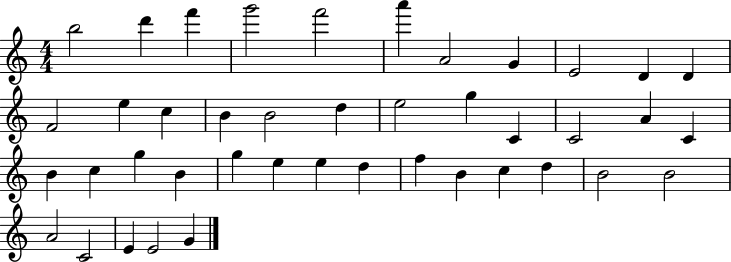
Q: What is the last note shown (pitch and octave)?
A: G4